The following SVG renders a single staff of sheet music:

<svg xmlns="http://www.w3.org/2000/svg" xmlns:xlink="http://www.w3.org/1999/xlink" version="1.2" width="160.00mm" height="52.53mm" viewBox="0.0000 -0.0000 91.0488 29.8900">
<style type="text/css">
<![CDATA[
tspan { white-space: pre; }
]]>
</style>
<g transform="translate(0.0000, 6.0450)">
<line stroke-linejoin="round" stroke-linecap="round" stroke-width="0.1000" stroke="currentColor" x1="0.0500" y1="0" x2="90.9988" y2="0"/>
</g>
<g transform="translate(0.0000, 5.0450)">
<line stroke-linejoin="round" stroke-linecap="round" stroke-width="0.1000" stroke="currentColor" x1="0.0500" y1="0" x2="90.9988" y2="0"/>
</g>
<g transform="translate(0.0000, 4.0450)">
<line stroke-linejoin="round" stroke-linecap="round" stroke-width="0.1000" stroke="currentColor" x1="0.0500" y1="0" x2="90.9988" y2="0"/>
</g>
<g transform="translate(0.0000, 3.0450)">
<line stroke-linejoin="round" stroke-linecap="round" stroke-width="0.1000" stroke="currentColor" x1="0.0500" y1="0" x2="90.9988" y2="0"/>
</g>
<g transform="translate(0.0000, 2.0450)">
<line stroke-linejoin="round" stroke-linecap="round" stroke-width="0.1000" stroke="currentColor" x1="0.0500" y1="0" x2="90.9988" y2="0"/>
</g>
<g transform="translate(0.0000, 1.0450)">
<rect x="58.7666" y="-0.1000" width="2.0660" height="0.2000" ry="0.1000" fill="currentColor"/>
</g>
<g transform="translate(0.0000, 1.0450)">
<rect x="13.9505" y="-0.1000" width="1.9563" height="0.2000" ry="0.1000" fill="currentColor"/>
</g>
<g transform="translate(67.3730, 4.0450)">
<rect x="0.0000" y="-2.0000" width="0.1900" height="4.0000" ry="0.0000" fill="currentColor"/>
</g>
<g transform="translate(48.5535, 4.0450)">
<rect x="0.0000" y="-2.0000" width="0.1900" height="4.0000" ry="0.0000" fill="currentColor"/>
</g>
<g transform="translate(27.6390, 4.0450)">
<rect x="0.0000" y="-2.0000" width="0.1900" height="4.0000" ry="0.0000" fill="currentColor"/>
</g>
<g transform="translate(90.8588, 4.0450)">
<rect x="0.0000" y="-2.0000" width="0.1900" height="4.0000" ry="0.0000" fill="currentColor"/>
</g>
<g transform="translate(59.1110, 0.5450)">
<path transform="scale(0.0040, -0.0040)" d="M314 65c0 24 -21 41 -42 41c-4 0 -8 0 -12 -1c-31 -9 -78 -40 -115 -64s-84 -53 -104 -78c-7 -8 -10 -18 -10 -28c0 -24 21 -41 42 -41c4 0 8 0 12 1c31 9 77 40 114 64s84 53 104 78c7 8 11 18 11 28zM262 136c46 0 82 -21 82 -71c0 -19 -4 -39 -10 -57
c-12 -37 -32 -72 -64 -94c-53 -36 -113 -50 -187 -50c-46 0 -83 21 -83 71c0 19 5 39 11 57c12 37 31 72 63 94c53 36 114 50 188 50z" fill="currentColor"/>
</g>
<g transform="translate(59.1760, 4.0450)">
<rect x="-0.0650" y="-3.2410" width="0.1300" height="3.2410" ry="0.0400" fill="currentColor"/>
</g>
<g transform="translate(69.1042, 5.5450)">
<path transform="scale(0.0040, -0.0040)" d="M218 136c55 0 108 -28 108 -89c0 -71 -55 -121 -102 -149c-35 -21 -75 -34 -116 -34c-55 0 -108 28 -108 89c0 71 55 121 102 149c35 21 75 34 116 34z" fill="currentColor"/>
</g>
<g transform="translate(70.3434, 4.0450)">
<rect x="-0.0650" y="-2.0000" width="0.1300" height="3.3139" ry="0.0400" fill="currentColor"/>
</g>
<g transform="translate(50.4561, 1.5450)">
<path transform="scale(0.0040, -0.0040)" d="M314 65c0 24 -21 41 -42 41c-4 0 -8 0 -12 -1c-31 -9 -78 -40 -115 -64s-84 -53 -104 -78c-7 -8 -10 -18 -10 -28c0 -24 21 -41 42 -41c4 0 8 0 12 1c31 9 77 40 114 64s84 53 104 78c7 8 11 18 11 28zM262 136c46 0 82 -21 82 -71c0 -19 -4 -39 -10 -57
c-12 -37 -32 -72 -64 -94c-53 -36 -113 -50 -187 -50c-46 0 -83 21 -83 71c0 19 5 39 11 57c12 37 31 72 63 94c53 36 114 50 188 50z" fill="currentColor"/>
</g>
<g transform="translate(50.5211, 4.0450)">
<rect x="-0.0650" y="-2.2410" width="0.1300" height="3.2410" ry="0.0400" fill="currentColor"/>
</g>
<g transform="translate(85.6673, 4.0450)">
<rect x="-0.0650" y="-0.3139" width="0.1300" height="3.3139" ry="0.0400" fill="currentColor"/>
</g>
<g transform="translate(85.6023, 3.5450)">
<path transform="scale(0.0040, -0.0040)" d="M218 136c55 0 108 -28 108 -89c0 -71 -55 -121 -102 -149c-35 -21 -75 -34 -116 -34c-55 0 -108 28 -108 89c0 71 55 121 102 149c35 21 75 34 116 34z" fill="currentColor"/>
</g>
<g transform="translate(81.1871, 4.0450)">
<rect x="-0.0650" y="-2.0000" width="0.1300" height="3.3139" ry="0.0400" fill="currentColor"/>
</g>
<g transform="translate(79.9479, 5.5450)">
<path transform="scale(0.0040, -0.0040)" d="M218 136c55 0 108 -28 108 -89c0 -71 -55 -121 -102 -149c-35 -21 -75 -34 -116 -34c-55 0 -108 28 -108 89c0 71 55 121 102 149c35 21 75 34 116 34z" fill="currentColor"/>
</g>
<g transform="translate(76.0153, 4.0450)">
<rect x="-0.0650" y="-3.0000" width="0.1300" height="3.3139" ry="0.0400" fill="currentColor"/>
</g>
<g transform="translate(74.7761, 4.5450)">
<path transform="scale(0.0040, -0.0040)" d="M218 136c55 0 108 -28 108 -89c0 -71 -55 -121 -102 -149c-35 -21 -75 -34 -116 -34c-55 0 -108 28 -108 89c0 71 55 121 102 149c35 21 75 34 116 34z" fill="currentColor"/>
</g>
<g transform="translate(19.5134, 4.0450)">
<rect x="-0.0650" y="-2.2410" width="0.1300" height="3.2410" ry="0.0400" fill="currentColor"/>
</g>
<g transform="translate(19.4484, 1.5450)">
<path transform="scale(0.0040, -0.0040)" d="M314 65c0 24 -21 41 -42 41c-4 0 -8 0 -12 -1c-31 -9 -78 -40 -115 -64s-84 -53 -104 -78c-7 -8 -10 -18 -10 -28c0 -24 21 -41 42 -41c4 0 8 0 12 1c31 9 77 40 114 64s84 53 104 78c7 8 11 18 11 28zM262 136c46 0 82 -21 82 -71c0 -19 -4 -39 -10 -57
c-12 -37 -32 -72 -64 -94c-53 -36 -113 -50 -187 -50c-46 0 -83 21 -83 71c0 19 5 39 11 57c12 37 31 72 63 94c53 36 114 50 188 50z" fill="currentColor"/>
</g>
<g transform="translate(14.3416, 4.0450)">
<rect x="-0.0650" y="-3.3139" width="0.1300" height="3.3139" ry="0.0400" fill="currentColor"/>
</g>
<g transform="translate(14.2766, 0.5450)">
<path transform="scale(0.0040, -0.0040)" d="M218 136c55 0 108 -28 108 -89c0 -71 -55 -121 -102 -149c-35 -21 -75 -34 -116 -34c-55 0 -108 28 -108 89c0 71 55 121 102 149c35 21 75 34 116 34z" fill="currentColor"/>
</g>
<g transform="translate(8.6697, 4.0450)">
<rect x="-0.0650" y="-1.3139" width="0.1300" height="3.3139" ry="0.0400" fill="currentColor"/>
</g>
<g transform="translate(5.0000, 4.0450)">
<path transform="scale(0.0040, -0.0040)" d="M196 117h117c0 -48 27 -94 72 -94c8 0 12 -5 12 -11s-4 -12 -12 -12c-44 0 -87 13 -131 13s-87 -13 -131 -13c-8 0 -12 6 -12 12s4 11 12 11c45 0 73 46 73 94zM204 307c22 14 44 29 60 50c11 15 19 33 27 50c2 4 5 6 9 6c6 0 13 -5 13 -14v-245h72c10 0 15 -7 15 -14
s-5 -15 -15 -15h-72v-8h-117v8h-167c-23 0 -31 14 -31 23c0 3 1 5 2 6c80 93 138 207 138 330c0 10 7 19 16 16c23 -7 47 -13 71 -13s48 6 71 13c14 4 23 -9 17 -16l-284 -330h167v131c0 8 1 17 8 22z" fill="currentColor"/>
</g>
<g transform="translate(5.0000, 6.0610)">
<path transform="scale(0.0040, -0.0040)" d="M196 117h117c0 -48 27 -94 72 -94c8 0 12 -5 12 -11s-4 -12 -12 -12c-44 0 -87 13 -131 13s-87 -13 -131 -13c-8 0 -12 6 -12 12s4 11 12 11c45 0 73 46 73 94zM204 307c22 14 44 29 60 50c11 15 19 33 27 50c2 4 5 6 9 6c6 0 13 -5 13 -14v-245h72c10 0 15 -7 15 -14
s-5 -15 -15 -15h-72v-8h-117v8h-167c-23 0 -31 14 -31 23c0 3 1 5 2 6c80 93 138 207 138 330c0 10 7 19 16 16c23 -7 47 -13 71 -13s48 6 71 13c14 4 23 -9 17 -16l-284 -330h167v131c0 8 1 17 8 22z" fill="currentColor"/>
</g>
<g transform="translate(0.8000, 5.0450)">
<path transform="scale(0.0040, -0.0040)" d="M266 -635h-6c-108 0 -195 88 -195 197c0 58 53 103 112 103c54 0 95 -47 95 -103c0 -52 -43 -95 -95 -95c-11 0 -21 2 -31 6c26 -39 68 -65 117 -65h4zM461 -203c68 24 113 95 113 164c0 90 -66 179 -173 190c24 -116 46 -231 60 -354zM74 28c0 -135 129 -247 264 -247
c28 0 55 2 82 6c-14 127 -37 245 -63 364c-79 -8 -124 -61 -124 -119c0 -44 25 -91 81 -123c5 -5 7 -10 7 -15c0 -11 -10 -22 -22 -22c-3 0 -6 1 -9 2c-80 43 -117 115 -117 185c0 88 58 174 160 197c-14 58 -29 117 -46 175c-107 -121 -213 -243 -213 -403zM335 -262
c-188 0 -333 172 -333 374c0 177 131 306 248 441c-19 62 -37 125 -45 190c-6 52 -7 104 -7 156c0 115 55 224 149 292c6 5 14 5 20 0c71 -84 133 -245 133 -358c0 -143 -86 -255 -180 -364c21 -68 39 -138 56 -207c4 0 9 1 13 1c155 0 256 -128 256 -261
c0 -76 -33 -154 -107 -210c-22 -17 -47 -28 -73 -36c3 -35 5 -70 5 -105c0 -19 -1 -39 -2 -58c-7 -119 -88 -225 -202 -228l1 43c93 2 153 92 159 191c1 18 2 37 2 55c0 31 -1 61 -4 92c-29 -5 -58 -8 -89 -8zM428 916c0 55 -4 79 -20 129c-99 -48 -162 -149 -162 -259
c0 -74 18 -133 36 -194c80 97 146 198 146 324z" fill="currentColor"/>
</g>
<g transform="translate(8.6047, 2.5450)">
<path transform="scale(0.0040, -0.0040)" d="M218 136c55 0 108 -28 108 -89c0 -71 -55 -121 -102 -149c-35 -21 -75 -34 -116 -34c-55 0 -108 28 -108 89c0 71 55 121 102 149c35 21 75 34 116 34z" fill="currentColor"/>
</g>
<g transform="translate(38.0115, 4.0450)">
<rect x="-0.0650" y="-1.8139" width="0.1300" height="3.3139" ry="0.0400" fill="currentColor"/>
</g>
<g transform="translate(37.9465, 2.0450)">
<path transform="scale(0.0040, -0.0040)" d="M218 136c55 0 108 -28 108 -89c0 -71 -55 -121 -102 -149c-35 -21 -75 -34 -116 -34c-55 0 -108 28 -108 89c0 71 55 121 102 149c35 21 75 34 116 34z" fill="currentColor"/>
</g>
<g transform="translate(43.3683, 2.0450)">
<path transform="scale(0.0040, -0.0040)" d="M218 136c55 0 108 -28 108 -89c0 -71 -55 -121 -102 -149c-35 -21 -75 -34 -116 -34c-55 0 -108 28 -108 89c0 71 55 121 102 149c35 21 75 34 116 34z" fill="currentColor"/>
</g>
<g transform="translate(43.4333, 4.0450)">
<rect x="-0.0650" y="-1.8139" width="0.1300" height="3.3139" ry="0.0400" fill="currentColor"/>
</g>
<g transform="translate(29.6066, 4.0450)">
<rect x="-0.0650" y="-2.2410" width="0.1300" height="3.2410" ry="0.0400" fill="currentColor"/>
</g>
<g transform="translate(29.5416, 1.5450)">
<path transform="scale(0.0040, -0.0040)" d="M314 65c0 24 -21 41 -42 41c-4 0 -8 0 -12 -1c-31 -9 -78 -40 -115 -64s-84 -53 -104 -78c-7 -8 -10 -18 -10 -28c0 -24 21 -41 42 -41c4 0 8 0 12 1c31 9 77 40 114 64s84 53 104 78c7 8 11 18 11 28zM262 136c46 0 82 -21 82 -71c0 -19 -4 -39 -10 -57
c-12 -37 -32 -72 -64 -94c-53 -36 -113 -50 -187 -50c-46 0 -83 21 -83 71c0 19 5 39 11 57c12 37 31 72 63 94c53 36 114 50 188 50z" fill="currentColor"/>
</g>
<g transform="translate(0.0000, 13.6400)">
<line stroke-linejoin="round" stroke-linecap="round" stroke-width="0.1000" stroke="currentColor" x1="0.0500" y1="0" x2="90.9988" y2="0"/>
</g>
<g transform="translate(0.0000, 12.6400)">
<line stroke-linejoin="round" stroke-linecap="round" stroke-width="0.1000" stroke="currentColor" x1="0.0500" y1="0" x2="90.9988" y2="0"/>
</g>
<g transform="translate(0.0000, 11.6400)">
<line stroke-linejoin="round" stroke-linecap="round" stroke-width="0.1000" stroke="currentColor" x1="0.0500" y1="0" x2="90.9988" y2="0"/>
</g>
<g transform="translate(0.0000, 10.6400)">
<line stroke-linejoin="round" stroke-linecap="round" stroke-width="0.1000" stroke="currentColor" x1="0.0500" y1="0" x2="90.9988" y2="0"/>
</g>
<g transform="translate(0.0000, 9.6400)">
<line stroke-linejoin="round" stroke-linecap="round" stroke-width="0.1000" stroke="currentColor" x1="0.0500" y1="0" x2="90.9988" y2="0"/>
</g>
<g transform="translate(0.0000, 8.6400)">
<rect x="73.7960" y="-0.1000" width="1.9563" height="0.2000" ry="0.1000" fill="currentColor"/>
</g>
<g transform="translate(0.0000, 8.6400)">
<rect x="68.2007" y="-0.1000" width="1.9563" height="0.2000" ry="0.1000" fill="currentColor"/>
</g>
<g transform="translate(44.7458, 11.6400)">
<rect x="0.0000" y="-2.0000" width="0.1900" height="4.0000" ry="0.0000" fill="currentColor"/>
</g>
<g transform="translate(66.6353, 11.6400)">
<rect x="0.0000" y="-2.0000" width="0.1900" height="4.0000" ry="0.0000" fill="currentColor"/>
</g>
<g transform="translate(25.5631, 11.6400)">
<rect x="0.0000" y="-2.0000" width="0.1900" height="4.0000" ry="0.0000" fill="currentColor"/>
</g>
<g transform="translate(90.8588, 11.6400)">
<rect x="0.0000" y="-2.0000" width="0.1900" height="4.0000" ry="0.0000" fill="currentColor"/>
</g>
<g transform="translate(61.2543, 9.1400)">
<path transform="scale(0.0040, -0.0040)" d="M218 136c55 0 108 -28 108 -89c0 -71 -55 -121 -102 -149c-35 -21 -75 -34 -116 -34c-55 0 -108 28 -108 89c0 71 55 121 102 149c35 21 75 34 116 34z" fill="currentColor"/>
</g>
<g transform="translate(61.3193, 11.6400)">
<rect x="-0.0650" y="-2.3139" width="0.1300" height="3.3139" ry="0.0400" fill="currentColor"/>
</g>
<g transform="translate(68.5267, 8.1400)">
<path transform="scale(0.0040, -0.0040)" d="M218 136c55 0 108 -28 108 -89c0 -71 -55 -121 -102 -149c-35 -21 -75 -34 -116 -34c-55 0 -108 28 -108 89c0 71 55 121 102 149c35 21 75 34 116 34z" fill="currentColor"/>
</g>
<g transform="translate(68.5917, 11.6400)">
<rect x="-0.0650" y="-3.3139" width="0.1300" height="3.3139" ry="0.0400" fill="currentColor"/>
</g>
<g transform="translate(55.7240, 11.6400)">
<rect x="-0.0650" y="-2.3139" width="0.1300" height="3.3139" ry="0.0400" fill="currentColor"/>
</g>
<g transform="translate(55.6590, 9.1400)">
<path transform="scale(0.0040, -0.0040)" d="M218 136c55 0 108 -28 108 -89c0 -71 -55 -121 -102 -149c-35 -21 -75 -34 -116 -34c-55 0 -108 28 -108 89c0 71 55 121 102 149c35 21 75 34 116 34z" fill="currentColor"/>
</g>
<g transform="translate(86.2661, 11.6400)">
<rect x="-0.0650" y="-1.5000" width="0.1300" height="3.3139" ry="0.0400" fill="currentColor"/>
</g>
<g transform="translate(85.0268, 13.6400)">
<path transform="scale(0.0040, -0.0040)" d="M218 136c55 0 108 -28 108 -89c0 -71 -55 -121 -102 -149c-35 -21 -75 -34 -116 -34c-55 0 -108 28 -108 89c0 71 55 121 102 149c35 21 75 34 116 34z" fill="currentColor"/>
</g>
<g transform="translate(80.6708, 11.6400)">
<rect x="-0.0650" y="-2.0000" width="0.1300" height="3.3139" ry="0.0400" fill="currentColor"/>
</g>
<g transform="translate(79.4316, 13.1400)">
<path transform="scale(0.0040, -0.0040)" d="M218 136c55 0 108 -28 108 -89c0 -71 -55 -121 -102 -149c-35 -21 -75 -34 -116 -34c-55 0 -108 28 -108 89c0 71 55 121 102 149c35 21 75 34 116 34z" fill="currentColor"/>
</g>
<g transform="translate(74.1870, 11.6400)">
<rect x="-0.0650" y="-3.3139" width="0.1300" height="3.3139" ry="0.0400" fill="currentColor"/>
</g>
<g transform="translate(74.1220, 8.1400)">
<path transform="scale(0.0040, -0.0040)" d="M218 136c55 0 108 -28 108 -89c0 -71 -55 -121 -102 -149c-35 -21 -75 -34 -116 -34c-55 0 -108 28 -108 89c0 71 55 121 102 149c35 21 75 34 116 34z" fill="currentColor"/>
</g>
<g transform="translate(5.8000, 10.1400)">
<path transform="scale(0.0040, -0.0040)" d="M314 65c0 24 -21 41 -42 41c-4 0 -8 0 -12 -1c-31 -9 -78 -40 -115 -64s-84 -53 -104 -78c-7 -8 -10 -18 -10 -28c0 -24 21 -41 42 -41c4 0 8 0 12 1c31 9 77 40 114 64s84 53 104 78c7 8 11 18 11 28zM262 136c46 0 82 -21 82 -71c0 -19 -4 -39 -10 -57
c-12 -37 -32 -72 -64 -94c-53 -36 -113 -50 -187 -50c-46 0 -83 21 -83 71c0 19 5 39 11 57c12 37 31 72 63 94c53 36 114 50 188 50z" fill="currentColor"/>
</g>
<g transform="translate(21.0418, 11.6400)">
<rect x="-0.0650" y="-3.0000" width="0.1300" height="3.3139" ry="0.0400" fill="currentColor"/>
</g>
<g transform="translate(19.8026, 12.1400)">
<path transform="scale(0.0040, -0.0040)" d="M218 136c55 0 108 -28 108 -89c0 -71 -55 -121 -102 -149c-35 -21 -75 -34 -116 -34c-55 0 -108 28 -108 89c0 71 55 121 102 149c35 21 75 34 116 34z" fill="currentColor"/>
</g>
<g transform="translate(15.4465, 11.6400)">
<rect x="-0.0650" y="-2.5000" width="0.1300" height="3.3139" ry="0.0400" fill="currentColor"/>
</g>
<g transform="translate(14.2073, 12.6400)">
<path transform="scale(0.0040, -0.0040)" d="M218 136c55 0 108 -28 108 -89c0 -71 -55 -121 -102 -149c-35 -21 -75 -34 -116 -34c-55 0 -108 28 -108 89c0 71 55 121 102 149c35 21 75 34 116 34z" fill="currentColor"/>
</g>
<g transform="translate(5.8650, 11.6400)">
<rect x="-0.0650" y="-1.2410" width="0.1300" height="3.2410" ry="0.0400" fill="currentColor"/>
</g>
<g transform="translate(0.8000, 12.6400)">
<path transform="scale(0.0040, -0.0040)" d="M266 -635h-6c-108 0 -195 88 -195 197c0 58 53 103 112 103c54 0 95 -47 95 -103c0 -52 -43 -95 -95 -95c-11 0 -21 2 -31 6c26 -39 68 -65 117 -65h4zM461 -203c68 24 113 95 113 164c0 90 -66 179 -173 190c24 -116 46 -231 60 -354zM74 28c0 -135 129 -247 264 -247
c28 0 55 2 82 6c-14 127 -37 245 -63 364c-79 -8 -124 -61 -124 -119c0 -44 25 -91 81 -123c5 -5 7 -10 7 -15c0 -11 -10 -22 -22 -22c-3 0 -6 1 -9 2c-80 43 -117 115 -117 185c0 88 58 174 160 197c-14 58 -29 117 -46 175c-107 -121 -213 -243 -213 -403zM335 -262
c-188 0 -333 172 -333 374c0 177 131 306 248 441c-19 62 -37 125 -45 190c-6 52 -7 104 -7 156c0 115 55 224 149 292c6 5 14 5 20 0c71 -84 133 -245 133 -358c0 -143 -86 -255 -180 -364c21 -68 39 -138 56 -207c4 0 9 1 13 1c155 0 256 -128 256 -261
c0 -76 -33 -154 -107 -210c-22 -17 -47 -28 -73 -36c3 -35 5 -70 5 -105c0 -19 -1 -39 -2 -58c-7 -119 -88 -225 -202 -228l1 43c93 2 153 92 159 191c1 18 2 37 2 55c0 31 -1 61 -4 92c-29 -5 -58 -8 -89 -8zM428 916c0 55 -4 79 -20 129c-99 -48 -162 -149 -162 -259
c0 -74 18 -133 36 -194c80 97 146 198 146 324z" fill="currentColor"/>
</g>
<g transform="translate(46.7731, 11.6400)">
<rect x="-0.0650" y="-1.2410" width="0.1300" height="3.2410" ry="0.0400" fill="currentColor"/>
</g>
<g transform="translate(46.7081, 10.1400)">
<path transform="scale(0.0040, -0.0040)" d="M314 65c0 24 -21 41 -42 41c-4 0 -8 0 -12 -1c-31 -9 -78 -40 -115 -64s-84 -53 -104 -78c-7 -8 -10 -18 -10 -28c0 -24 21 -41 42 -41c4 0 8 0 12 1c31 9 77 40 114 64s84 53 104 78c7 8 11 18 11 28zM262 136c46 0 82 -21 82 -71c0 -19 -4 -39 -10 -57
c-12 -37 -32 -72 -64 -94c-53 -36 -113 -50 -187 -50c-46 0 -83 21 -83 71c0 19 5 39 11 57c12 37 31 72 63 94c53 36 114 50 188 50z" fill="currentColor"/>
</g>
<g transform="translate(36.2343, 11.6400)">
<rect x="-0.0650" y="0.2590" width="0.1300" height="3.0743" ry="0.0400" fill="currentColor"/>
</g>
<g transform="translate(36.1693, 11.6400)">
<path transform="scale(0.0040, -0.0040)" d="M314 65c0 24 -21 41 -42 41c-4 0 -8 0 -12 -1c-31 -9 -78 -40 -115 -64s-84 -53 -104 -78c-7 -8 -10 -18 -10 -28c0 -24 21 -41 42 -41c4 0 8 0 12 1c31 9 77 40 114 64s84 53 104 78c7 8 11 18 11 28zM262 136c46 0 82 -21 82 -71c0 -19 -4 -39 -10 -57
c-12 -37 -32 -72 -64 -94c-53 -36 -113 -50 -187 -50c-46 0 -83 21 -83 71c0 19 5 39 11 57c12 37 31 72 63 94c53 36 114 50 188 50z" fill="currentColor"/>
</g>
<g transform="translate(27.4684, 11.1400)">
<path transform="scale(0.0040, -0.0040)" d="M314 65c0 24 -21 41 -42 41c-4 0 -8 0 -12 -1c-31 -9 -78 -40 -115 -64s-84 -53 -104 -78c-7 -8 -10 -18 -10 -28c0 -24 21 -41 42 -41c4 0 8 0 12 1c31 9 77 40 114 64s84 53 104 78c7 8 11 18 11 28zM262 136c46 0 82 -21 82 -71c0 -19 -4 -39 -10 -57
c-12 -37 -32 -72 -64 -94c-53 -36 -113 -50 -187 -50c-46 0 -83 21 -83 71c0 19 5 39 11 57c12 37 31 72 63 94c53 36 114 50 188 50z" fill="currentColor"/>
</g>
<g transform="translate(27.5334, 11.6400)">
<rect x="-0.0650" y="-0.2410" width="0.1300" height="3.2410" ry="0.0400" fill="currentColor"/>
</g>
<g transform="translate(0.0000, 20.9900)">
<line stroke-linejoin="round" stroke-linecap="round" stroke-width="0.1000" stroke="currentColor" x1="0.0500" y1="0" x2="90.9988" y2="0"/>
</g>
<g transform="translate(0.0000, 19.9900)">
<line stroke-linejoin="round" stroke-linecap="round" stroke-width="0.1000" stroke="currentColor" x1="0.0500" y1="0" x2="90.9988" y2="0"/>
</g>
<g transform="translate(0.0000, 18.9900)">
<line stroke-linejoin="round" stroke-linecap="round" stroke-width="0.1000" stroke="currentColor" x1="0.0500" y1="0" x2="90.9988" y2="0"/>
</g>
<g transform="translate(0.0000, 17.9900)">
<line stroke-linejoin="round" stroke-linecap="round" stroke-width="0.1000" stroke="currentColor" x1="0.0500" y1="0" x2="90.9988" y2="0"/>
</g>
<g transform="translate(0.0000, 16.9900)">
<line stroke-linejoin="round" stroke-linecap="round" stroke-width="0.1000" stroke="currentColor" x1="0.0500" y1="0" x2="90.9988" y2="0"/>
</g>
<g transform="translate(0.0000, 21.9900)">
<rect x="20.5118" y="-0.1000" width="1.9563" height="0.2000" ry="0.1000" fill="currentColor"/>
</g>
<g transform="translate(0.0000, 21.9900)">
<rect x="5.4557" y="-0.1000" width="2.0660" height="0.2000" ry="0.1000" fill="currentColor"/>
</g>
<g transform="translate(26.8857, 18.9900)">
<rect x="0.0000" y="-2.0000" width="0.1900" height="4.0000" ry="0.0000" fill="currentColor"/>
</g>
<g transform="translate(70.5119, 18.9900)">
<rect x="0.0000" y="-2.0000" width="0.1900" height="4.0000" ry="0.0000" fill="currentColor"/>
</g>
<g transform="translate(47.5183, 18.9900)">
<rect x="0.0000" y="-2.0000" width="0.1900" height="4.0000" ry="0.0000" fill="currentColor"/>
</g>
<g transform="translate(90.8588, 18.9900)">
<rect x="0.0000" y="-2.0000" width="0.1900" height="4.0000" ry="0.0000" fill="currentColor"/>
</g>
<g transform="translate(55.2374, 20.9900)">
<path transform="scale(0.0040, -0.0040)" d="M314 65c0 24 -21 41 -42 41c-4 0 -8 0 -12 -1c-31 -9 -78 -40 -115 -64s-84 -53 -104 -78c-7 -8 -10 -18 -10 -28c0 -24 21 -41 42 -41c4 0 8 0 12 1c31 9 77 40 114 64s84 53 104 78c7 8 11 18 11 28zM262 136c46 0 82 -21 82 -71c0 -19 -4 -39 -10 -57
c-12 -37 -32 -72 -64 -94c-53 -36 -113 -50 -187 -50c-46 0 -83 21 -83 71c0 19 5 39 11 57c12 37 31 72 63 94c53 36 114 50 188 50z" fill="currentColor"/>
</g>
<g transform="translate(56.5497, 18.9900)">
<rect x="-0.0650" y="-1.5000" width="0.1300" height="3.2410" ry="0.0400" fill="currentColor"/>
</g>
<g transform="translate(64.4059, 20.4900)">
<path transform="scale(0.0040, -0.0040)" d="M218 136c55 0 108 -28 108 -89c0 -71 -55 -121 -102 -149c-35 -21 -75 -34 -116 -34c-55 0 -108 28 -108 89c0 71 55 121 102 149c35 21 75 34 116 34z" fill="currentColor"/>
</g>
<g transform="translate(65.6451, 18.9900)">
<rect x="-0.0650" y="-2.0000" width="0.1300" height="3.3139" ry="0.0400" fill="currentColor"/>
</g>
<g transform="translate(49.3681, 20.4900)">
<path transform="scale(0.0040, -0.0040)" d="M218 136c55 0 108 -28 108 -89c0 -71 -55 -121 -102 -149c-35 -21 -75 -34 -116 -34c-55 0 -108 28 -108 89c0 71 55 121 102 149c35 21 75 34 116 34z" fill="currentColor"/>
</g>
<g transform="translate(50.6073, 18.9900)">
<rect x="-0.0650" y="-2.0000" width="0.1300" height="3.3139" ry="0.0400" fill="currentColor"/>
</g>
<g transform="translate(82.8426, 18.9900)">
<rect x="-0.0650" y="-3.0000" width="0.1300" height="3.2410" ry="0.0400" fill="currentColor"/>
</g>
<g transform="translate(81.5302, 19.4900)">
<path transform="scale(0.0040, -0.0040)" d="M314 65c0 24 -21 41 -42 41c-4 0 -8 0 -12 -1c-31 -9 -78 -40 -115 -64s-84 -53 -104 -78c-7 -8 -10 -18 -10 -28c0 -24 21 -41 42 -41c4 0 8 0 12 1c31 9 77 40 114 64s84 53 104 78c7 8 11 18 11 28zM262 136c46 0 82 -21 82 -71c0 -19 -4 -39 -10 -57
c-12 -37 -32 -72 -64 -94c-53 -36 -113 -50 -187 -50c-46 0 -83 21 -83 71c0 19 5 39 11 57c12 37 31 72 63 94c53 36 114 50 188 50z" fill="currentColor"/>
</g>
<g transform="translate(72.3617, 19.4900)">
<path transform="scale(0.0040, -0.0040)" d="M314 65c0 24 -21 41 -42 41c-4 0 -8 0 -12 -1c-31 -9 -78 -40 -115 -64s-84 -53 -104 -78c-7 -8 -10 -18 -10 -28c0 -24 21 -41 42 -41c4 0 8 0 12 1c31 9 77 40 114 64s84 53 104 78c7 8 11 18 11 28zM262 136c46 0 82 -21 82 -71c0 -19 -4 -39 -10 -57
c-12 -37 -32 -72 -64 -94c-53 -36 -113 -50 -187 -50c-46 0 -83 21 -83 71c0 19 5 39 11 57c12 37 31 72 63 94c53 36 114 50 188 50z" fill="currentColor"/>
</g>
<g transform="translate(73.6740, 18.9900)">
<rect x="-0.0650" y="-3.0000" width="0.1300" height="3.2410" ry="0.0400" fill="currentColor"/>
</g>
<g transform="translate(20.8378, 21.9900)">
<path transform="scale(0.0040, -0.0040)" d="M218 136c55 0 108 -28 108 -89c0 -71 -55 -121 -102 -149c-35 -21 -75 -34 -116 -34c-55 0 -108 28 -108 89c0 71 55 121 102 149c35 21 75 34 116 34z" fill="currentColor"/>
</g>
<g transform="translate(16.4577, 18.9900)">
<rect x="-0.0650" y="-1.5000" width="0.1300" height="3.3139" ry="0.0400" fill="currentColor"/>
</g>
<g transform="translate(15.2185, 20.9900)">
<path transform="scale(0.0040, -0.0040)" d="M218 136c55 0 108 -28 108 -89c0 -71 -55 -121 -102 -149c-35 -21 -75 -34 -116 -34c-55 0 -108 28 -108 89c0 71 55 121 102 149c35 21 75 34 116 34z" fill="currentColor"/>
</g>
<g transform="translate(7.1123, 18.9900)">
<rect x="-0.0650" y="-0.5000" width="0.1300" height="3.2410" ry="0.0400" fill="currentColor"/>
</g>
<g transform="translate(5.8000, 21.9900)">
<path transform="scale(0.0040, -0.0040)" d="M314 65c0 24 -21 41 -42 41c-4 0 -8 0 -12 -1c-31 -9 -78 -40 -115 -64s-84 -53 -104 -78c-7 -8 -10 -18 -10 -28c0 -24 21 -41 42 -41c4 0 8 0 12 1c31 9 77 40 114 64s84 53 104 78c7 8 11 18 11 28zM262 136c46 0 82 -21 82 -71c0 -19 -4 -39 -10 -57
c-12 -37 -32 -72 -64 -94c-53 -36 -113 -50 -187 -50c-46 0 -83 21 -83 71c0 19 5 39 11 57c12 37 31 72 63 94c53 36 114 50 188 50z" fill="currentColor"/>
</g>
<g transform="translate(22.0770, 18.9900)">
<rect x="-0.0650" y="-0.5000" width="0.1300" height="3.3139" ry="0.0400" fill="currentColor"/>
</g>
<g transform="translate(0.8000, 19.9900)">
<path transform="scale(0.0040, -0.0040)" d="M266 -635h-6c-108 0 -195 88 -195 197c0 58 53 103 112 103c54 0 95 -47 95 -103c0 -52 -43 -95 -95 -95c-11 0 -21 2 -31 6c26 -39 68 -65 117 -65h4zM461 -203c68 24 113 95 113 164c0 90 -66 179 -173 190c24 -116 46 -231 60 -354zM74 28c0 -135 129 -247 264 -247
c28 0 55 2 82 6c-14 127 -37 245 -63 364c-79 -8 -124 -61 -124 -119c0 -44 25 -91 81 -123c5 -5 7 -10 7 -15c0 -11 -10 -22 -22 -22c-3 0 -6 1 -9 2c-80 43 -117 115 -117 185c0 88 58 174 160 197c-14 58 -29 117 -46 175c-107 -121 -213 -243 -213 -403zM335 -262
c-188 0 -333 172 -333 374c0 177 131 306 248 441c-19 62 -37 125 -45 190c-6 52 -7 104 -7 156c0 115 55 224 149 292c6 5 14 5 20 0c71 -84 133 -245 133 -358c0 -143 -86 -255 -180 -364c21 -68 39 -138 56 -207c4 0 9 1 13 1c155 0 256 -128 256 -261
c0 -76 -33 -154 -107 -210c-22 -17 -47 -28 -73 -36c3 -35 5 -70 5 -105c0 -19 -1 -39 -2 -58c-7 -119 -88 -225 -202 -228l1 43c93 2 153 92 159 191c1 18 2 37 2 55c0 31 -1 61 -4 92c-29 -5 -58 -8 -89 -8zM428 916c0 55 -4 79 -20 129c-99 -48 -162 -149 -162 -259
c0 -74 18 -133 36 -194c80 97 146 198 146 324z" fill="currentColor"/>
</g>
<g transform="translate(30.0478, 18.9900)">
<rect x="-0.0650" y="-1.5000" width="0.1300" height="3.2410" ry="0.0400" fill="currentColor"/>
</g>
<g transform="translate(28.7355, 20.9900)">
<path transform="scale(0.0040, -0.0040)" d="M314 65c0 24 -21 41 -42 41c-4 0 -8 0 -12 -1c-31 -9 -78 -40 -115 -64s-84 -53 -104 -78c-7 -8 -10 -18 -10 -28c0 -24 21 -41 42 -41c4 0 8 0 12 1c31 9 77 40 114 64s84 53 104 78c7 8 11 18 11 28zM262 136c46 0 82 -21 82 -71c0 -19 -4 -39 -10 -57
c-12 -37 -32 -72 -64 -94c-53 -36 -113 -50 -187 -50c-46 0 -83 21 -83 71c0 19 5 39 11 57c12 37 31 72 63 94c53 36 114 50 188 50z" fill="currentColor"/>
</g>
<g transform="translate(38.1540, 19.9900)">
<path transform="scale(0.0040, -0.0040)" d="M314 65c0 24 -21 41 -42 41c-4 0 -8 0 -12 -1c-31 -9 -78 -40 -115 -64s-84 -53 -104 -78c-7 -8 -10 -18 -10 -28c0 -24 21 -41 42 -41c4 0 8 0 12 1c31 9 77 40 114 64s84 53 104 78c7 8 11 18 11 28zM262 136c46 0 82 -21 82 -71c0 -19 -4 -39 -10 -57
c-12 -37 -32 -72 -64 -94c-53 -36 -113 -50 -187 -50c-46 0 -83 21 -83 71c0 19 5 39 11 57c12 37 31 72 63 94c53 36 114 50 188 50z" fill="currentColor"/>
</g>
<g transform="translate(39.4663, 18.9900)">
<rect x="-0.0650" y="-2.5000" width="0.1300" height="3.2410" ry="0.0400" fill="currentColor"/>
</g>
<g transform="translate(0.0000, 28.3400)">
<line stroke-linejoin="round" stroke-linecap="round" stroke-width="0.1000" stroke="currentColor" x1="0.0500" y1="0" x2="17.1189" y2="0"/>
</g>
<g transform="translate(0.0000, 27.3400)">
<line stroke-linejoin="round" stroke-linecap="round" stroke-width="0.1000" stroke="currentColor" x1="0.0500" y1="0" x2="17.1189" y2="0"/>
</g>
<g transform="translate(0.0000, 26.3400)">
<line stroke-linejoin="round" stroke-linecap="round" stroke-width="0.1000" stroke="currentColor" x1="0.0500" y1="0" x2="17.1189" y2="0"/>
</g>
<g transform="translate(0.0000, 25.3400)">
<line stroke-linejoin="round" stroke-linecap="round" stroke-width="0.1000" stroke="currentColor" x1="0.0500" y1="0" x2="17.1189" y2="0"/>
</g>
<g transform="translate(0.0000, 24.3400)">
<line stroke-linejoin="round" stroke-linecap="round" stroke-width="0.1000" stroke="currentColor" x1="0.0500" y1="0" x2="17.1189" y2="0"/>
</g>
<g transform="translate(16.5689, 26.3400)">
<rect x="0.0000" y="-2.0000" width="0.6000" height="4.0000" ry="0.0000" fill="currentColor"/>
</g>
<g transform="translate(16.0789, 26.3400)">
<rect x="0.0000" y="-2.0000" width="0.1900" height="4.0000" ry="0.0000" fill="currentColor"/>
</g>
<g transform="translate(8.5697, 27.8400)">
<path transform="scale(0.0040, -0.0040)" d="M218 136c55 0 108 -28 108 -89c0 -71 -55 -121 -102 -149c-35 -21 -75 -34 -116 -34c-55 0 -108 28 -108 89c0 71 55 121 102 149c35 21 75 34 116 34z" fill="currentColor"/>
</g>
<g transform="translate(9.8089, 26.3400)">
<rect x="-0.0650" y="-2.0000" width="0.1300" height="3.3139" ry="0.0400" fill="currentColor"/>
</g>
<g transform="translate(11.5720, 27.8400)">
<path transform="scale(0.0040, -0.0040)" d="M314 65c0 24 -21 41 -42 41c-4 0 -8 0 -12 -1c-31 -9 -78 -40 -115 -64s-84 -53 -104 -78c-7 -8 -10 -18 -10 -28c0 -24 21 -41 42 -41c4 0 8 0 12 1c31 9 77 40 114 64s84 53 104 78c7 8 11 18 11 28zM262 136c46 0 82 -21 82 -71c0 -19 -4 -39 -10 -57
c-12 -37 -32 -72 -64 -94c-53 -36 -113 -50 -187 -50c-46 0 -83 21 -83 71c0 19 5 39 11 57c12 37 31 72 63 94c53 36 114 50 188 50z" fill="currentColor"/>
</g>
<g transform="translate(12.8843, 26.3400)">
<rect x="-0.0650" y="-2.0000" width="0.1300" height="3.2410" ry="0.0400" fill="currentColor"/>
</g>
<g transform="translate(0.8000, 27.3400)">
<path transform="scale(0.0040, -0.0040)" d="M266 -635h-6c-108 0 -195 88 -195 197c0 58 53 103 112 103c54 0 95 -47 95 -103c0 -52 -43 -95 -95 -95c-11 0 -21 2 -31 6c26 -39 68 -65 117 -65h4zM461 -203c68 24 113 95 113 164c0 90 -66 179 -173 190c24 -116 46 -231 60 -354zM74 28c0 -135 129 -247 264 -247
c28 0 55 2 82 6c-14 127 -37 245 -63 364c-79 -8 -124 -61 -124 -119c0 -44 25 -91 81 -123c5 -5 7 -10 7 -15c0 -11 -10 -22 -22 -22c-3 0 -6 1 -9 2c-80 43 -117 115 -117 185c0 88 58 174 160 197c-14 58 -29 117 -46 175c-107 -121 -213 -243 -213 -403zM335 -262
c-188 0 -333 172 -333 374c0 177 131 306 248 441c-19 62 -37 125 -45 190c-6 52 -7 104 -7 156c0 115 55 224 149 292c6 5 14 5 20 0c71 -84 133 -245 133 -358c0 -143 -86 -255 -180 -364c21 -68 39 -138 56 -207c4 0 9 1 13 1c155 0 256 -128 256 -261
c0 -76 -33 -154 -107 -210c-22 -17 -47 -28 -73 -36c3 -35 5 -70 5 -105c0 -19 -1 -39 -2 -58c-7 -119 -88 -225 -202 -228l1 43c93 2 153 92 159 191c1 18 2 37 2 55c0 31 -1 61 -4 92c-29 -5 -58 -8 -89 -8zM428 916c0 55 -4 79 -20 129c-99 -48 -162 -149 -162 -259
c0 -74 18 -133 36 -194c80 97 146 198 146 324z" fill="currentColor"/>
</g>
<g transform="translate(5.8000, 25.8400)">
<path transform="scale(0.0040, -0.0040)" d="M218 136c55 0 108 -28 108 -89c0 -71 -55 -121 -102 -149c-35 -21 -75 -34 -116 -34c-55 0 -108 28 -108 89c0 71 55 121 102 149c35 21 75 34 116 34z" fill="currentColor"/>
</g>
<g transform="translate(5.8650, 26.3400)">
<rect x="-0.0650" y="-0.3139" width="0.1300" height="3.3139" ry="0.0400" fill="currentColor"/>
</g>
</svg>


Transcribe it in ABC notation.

X:1
T:
M:4/4
L:1/8
K:C
e2 b2 g4 | g4 f2 f2 | g4 b4 | F2 A2 F2 c2 |
e4 G2 A2 | c4 B4 | e4 g2 g2 | b2 b2 F2 E2 |
C4 E2 C2 | E4 G4 | F2 E4 F2 | A4 A4 |
c2 F2 F4 |]